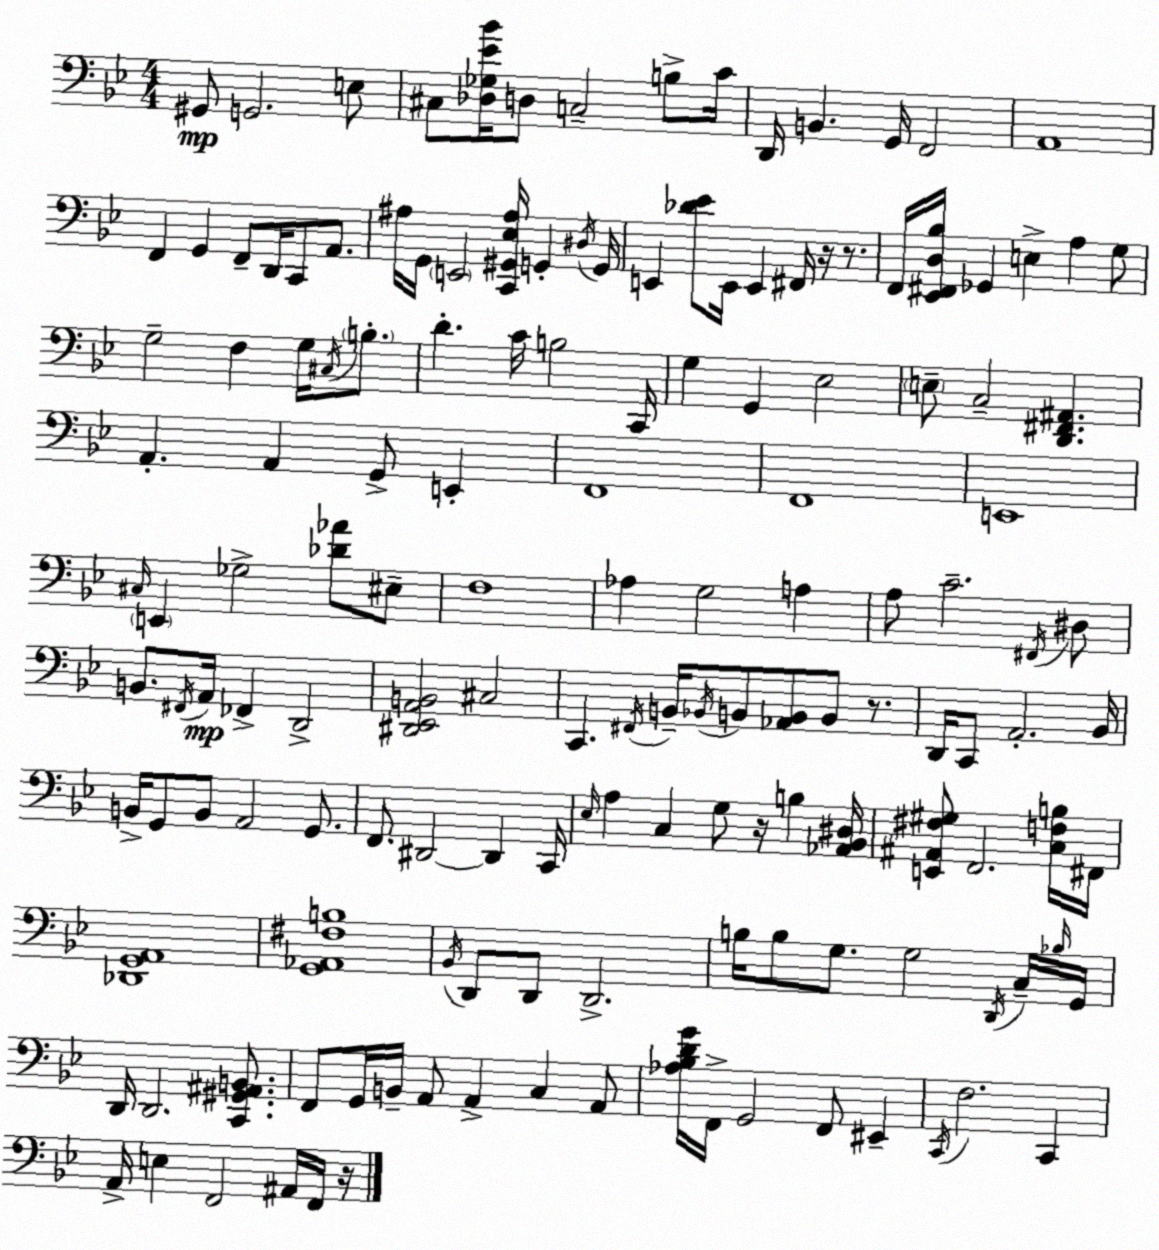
X:1
T:
M:4/4
L:1/8
K:Gm clef=bass
!mp!^G,, =G,,6 =E, | ^C, [_D,_G,EB]/2 =D, !tenuto!=C,4 !accent!=B, =C/2 | D,,/2 =B,,3 G,,/2 F,,4 | A,,8 |
F,,2 G,,2 !tenuto!F,, D,,/2 C,, A,,3/2 | ^A,/2 G,,/2 =E,,4 [C,,^G,,_E,^A,]/2 .=G,,2 {/^D,/2} =G,,/2 | =E,,2 [_D_E] =E,,/2 =E,,2 ^F,,/2 z/2 z3/2 | F,,/2 [E,,^F,,D,B,]/2 _G,,2 !accent!=E,2 A,2 =G, |
!tenuto!G,4 F,2 G,/2 {/^C,/2} .=B,3/2 | .D3 C/2 =B,4 C,,/2 | G,2 G,,2 E,4 | !tenuto!=E, !tenuto!C,4 [D,,^F,,^A,,]3 |
.A,,3 A,,2 !accent!G,, .=E,,2 | F,,8 | F,,8 | =E,,8 |
{^C,/2} =E,,2 !accent!_G,4 [_D_A] !tenuto!^E, | F,8 | _A,2 G,4 =A,2 | A, !tenuto!C6 {/^F,,/2} ^D, |
=B,,3/2 {/^F,,/2} !mp!A,,/2 !accent!_F,,2 !accent!D,,4 | [^D,,E,,A,,=B,,]4 ^C,4 | C,,3 {/^F,,/2} !tenuto!=B,,/2 {/_B,,/2} =B,, [_A,,=B,,] =B,, z3/2 | D,,/2 C,, .A,,6 B,,/2 |
!accent!=B,,/2 G,, =B,, A,,4 G,,3/2 | F,,3/2 ^D,,4- ^D,,2 C,,/2 | {E,/2} A,2 C,2 G, z/2 =B,2 [_A,,_B,,^D,]/2 | [=E,,^A,,^F,^G,] =F,,6 [C,=F,=B,]/2 ^F,,/2 |
[_D,,G,,A,,]8 | [G,,_A,,^F,=B,]8 | {/B,,/2} D,, D,, !accent!D,,6 | =B,/2 =B, G,3/2 G,4 {/D,,/2} !tenuto!C,/2 {_B,/2} G,,/2 |
D,,/2 D,,6 [C,,^G,,^A,,=B,,]3/2 | F,, G,,/2 !tenuto!=B,,/2 A,, !accent!A,,2 C,2 A,, | [_A,B,DG]/2 !accent!F,,/2 G,,4 F,, !tenuto!^E,,2 | {/C,,/2} F,6 C,,2 |
!accent!A,,/2 =E,2 F,,4 ^A,,/2 F,,/2 z/2 |]